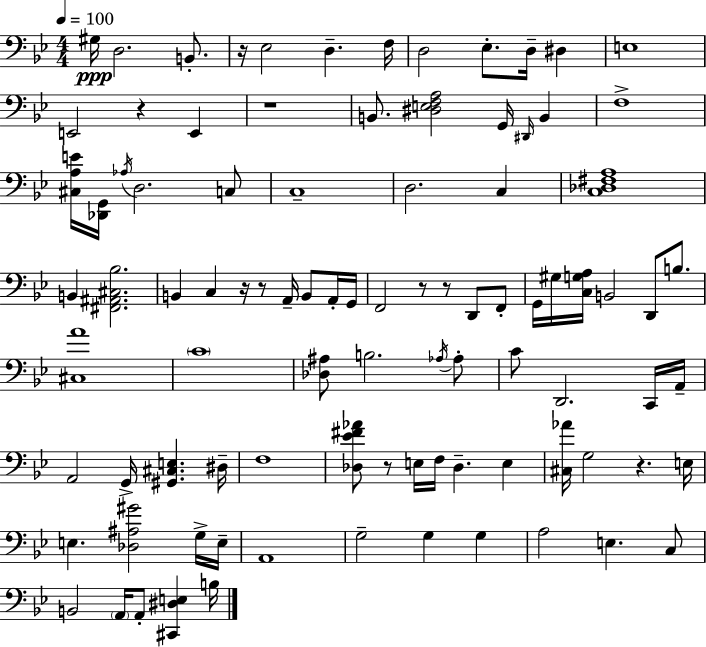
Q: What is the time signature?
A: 4/4